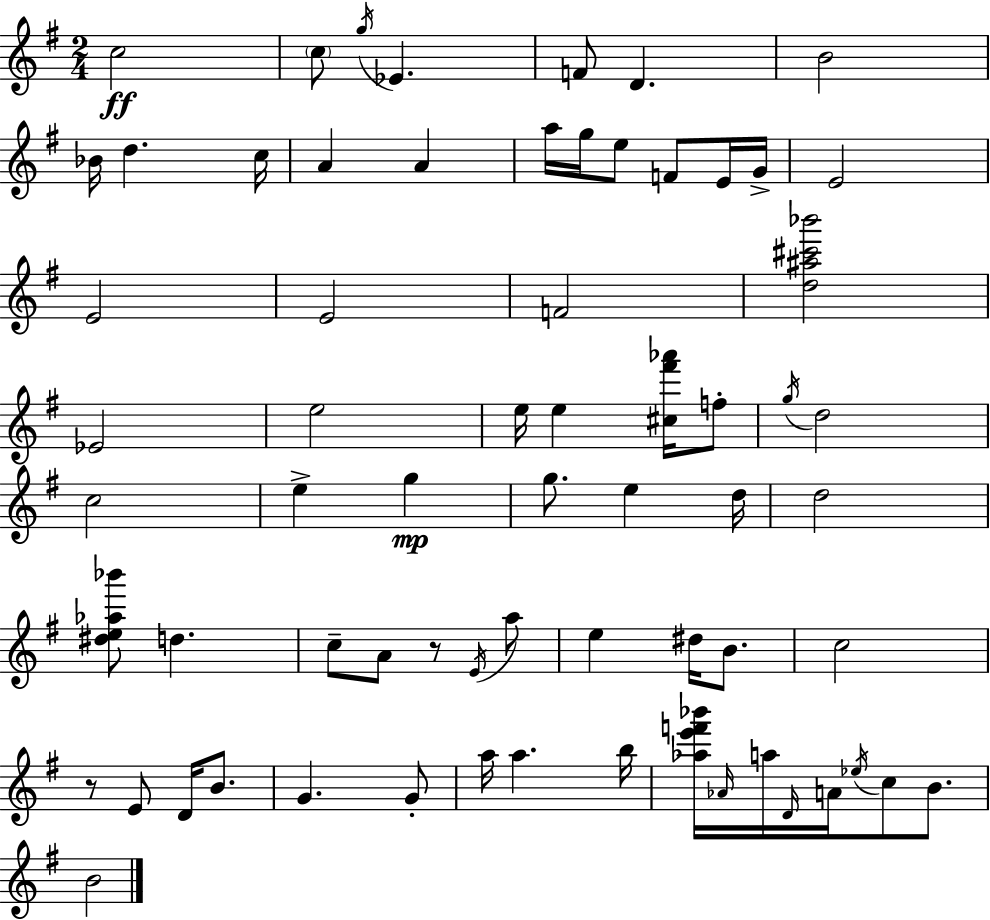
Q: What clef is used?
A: treble